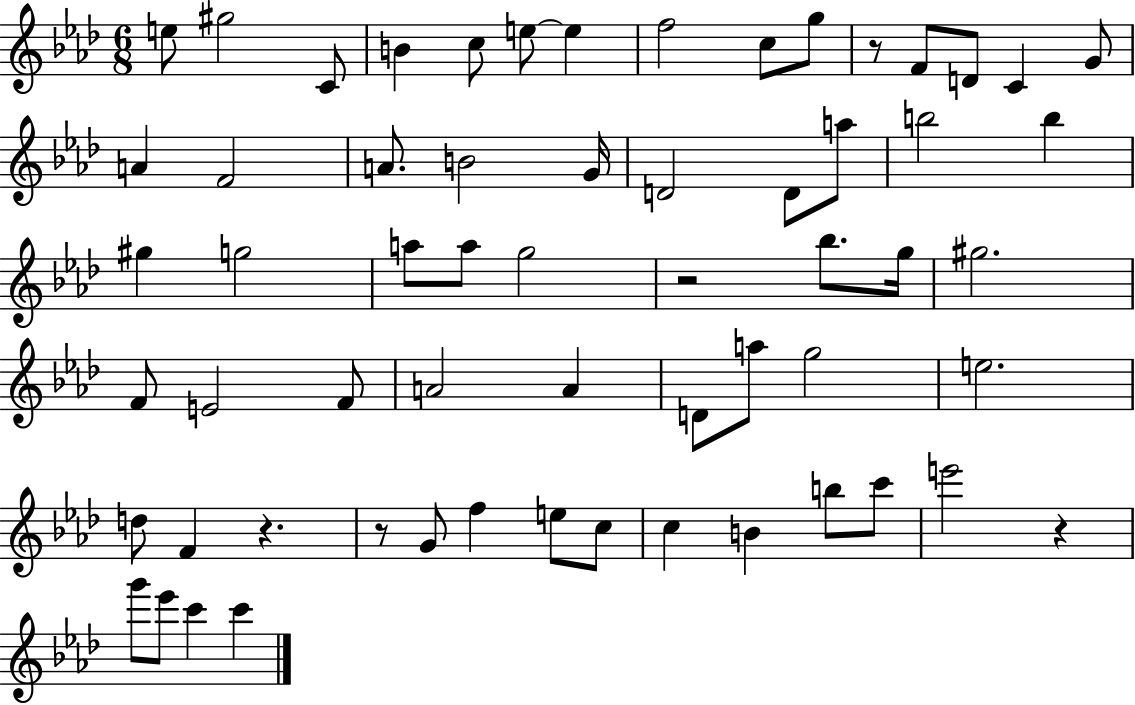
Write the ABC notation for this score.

X:1
T:
M:6/8
L:1/8
K:Ab
=e ^g4 C | =B2 c =e- =e2 | f4 c g | z F =D C2 G |
=A2 F4 | =A3/2 =B4 G/2 | =D4 =D =a | =b4 =b2 |
^g2 =g4 | =a =a g4 | z4 b3/2 g/2 | ^g6 |
F =E4 F | =A4 =A2 | =D =a g4 | =e6 |
=d F2 z3 | z G f2 =e c | c2 =B2 =b c' | =e'4 z2 |
g' e' c'2 c'2 |]